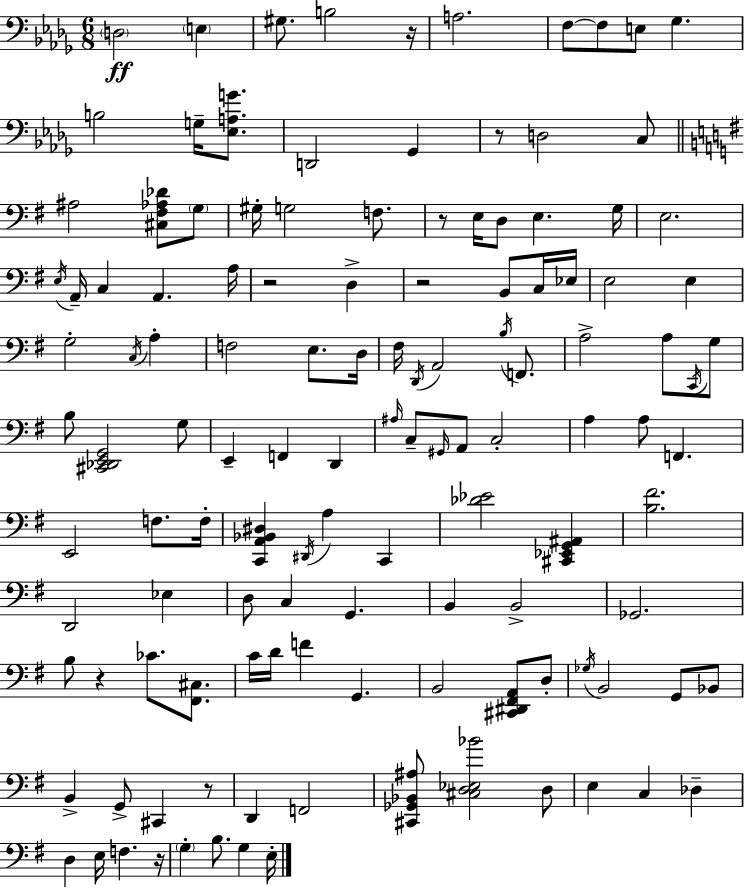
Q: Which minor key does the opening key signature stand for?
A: Bb minor